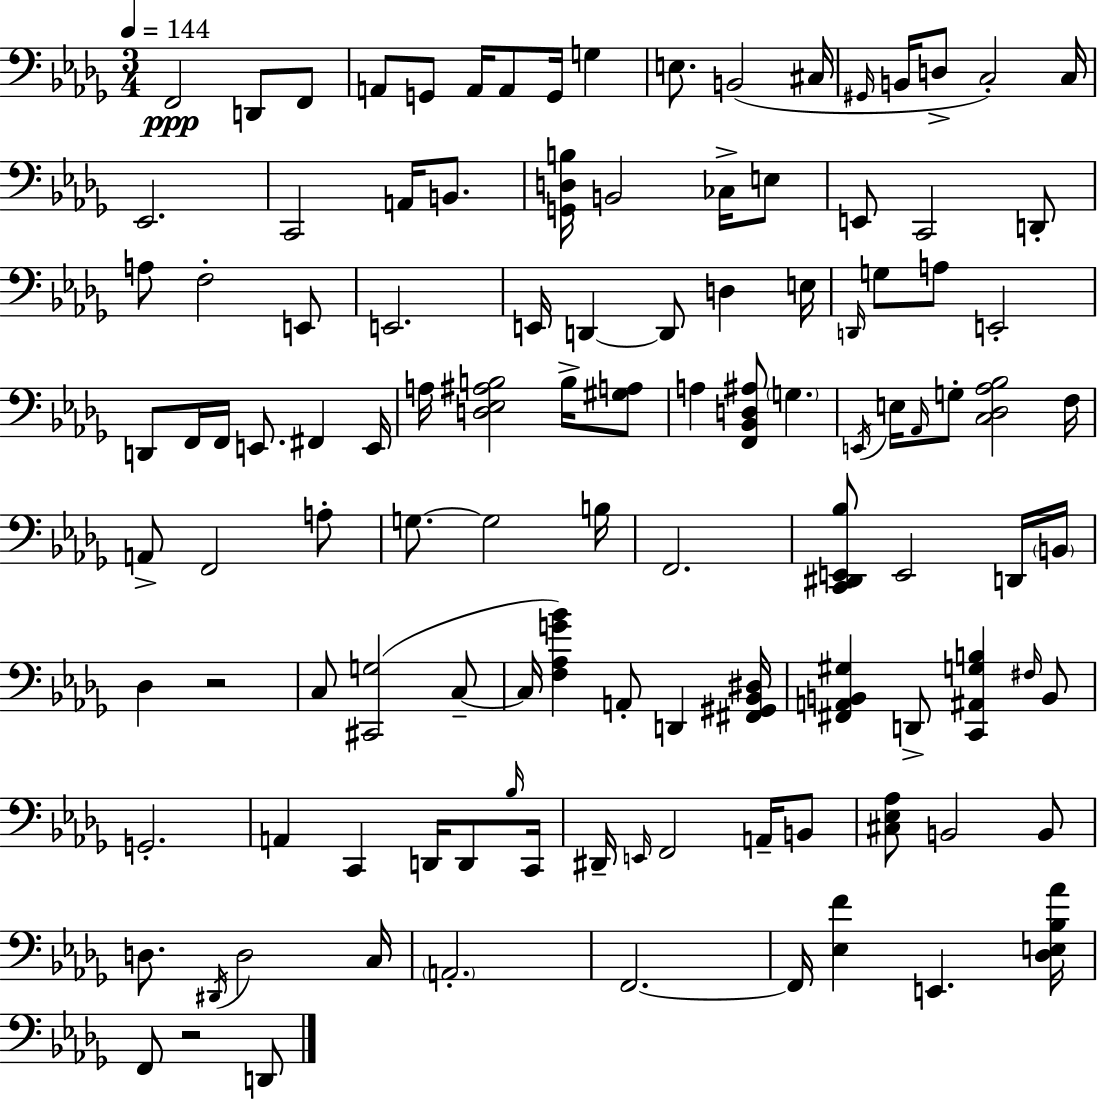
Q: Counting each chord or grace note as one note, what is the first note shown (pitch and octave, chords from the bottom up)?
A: F2